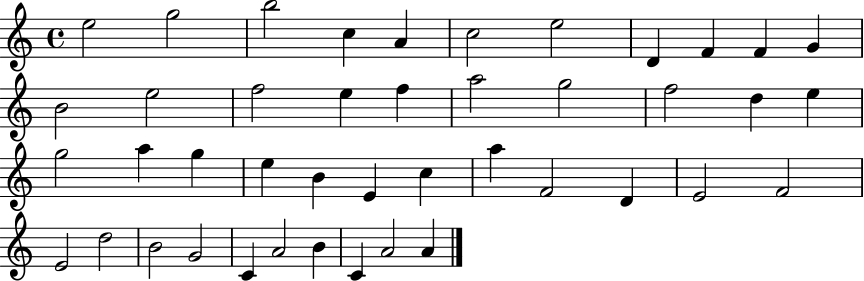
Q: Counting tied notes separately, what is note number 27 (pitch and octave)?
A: E4